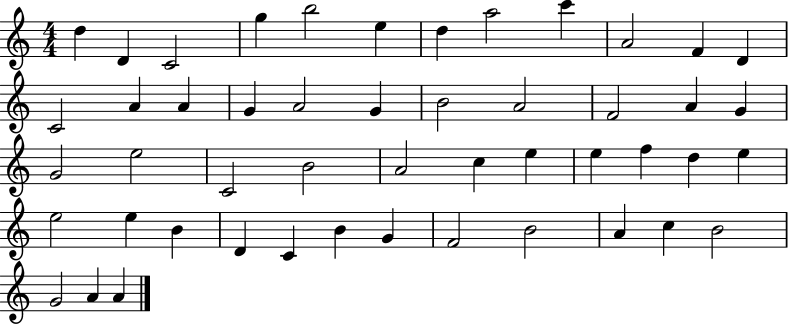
X:1
T:
M:4/4
L:1/8
K:C
d2 D2 C4 | g2 b4 e2 | d2 a4 c'2 | A4 F2 D2 |
C4 A2 A2 | G2 A4 G2 | B4 A4 | F4 A2 G2 |
G4 e4 | C4 B4 | A4 c2 e2 | e2 f2 d2 e2 |
e4 e2 B2 | D2 C2 B2 G2 | F4 B4 | A2 c2 B4 |
G4 A2 A2 |]